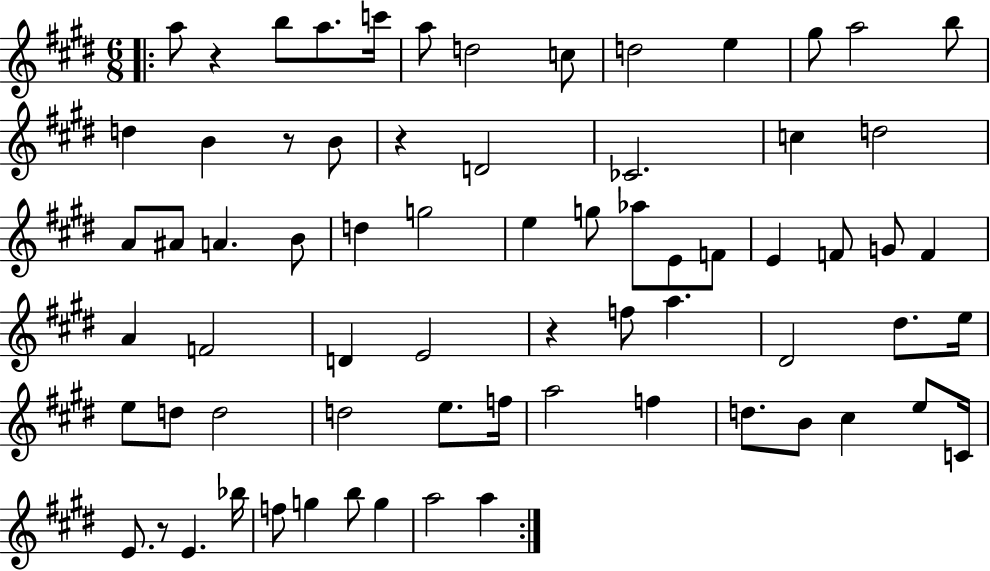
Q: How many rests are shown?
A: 5